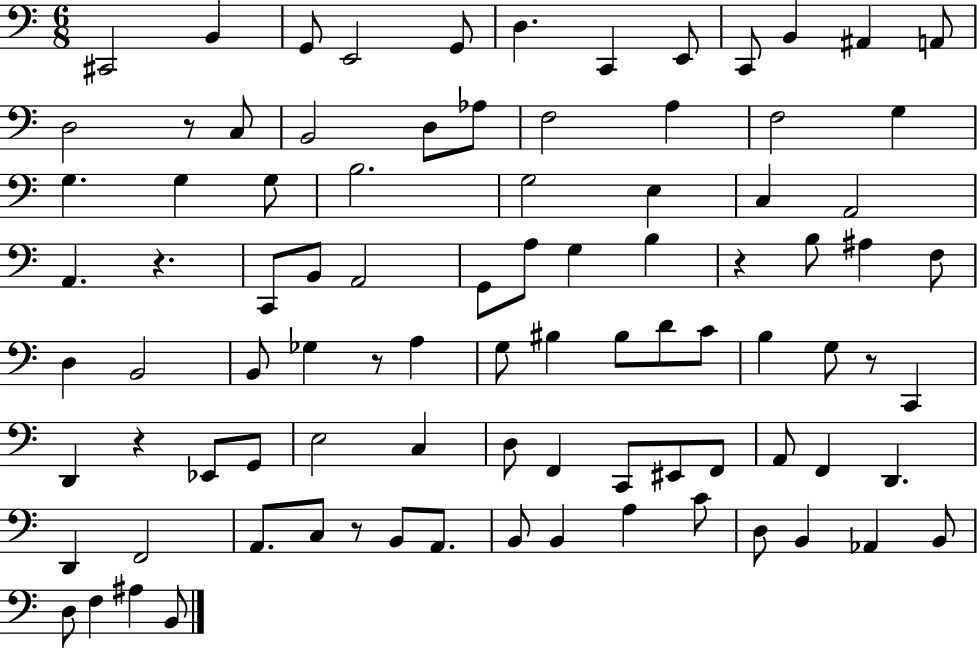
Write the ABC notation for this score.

X:1
T:
M:6/8
L:1/8
K:C clef=bass
^C,,4 B,,2 | G,, E,,4 G,, | D,3 C,,2 E,, | C,, B,,2 ^A,,2 =A,, |
D,4 z C, | B,,4 D, _A, | F,4 A,2 | F,4 G,2 |
G,3 G,2 G, | B,6 | G,4 E,2 | C,2 A,,4 |
A,,3 z3 | C,, B,, A,,4 | G,, A, G,2 B,2 | z2 B, ^A,2 F, |
D,2 B,,4 | B,, _G,2 z A,2 | G, ^B,2 ^B, D C | B,2 G, z C,,2 |
D,,2 z2 _E,, G,, | E,4 C,2 | D, F,,2 C,, ^E,, F,, | A,, F,,2 D,,3 |
D,,2 F,,4 | A,,3/2 C, z B,, A,,3/2 | B,, B,,2 A,2 C | D, B,,2 _A,,2 B,, |
D, F,2 ^A,2 B,, |]